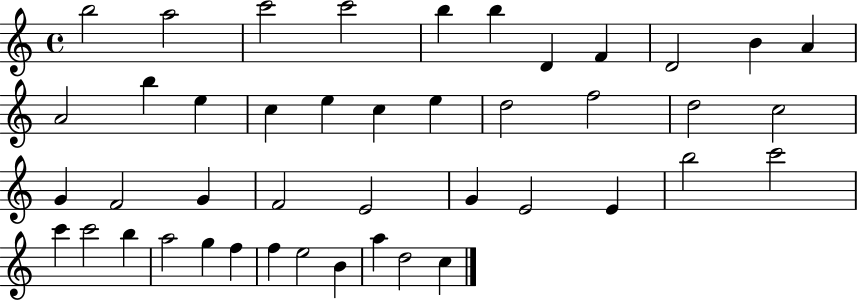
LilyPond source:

{
  \clef treble
  \time 4/4
  \defaultTimeSignature
  \key c \major
  b''2 a''2 | c'''2 c'''2 | b''4 b''4 d'4 f'4 | d'2 b'4 a'4 | \break a'2 b''4 e''4 | c''4 e''4 c''4 e''4 | d''2 f''2 | d''2 c''2 | \break g'4 f'2 g'4 | f'2 e'2 | g'4 e'2 e'4 | b''2 c'''2 | \break c'''4 c'''2 b''4 | a''2 g''4 f''4 | f''4 e''2 b'4 | a''4 d''2 c''4 | \break \bar "|."
}